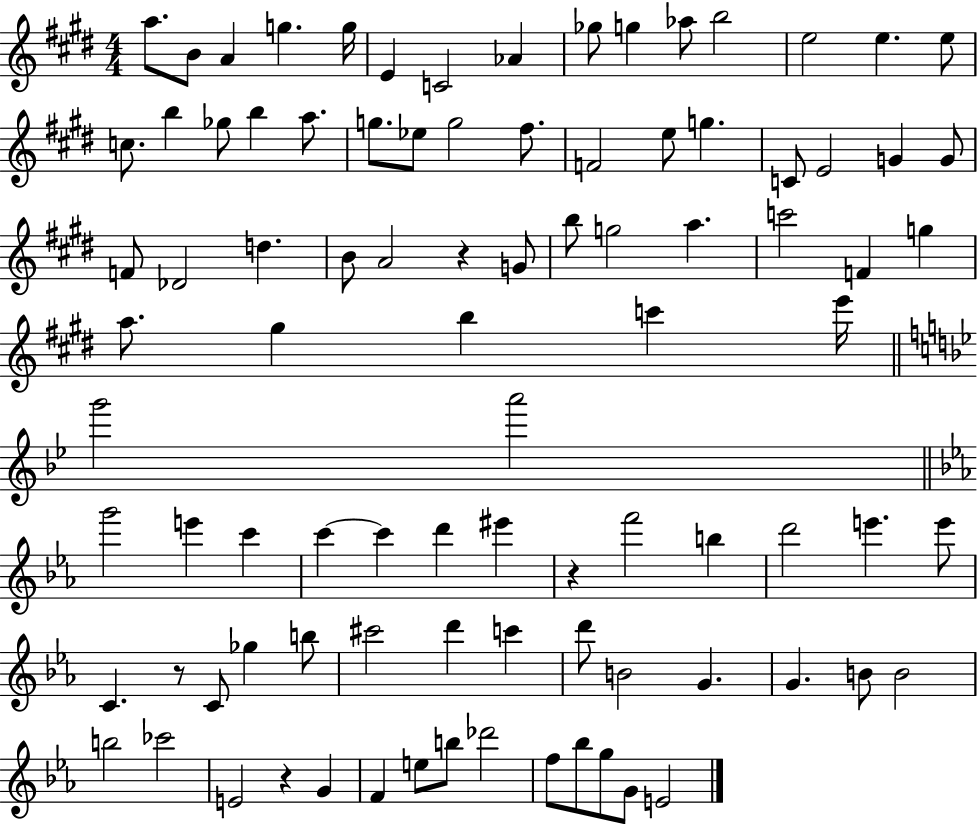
A5/e. B4/e A4/q G5/q. G5/s E4/q C4/h Ab4/q Gb5/e G5/q Ab5/e B5/h E5/h E5/q. E5/e C5/e. B5/q Gb5/e B5/q A5/e. G5/e. Eb5/e G5/h F#5/e. F4/h E5/e G5/q. C4/e E4/h G4/q G4/e F4/e Db4/h D5/q. B4/e A4/h R/q G4/e B5/e G5/h A5/q. C6/h F4/q G5/q A5/e. G#5/q B5/q C6/q E6/s G6/h A6/h G6/h E6/q C6/q C6/q C6/q D6/q E#6/q R/q F6/h B5/q D6/h E6/q. E6/e C4/q. R/e C4/e Gb5/q B5/e C#6/h D6/q C6/q D6/e B4/h G4/q. G4/q. B4/e B4/h B5/h Cb6/h E4/h R/q G4/q F4/q E5/e B5/e Db6/h F5/e Bb5/e G5/e G4/e E4/h